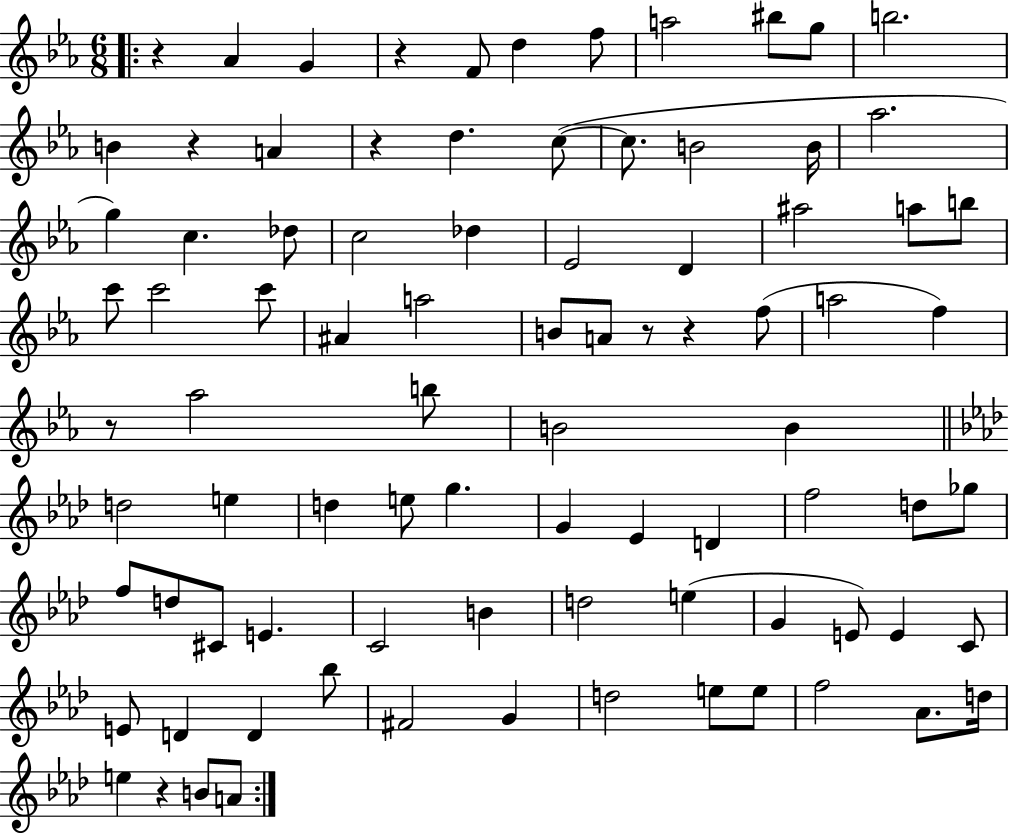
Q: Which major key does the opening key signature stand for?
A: Eb major